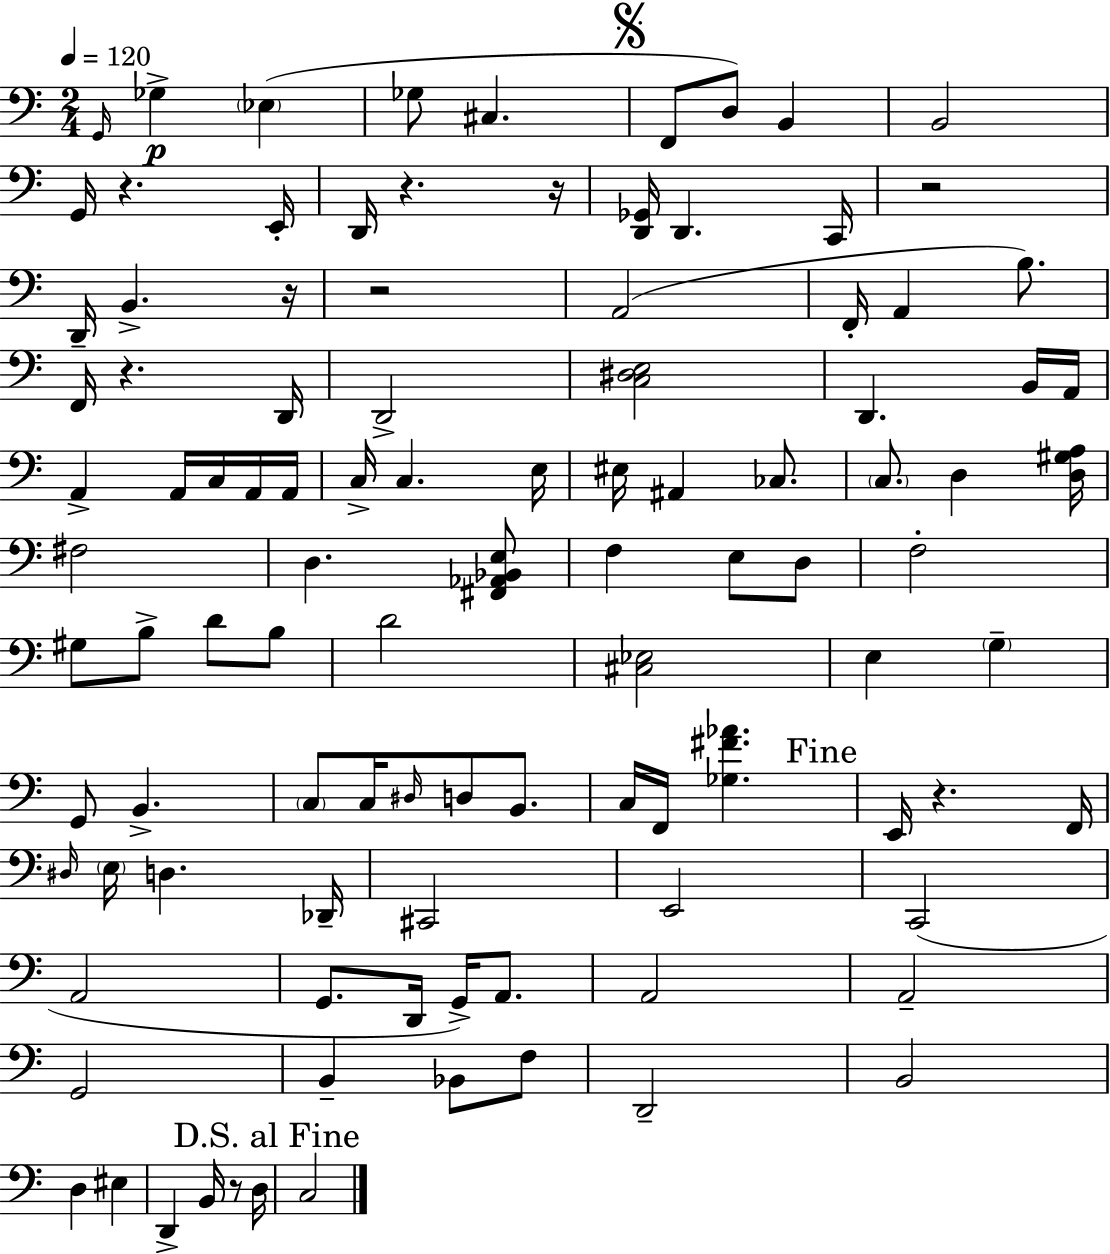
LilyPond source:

{
  \clef bass
  \numericTimeSignature
  \time 2/4
  \key c \major
  \tempo 4 = 120
  \grace { g,16 }\p ges4-> \parenthesize ees4( | ges8 cis4. | \mark \markup { \musicglyph "scripts.segno" } f,8 d8) b,4 | b,2 | \break g,16 r4. e,16-. | d,16 r4. r16 | <d, ges,>16 d,4. c,16 | r2 | \break d,16-- b,4.-> r16 | r2 | a,2( | f,16-. a,4 b8.) | \break f,16 r4. d,16 | d,2-> | <c dis e>2 | d,4. b,16 a,16 | \break a,4-> a,16 c16 a,16 a,16 | c16-> c4. e16 | eis16 ais,4 ces8. | \parenthesize c8. d4 <d gis a>16 | \break fis2 | d4. <fis, aes, bes, e>8 | f4 e8 d8 | f2-. | \break gis8 b8-> d'8 b8 | d'2 | <cis ees>2 | e4 \parenthesize g4-- | \break g,8 b,4.-> | \parenthesize c8 c16 \grace { dis16 } d8 b,8. | c16 f,16 <ges fis' aes'>4. | \once \override Score.RehearsalMark.break-visibility = #begin-of-line-invisible \once \override Score.RehearsalMark.self-alignment-X = #RIGHT \mark "Fine" e,16 r4. f,16 | \break \grace { dis16 } \parenthesize e16 d4. des,16-- | cis,2 | e,2 | c,2( | \break a,2 | g,8. d,16 g,16->) a,8. | a,2 | a,2-- | \break g,2 | b,4-- bes,8 f8 | d,2-- | b,2 | \break d4 eis4 | d,4-> b,16 r8 d16 | c2 | \once \override Score.RehearsalMark.break-visibility = #begin-of-line-invisible \once \override Score.RehearsalMark.self-alignment-X = #RIGHT \mark "D.S. al Fine" \bar "|."
}